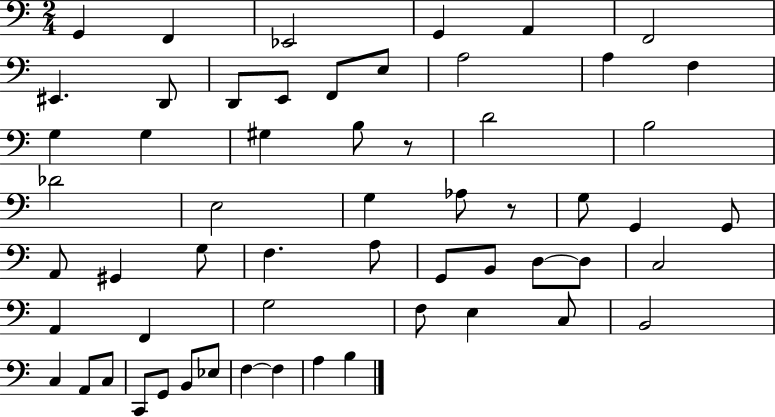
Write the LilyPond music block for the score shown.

{
  \clef bass
  \numericTimeSignature
  \time 2/4
  \key c \major
  g,4 f,4 | ees,2 | g,4 a,4 | f,2 | \break eis,4. d,8 | d,8 e,8 f,8 e8 | a2 | a4 f4 | \break g4 g4 | gis4 b8 r8 | d'2 | b2 | \break des'2 | e2 | g4 aes8 r8 | g8 g,4 g,8 | \break a,8 gis,4 g8 | f4. a8 | g,8 b,8 d8~ d8 | c2 | \break a,4 f,4 | g2 | f8 e4 c8 | b,2 | \break c4 a,8 c8 | c,8 g,8 b,8 ees8 | f4~ f4 | a4 b4 | \break \bar "|."
}